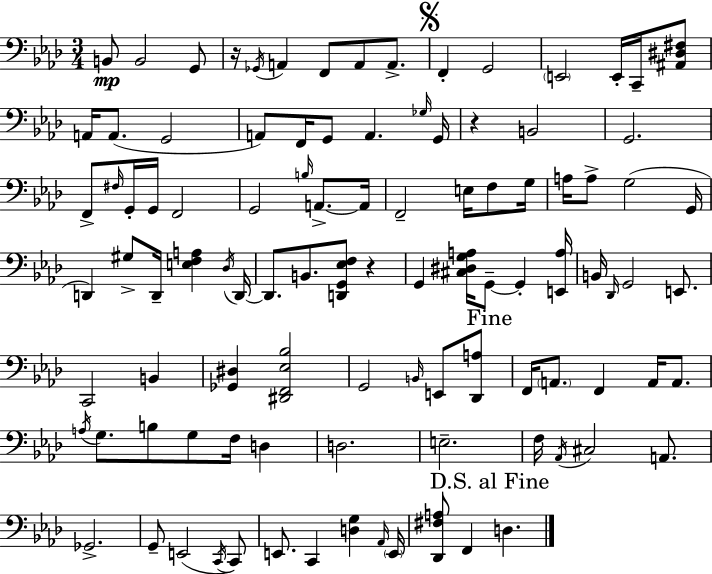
X:1
T:
M:3/4
L:1/8
K:Fm clef=bass
!mp!=B,, =B,,4 G,, | z/2 {/_G,,/2} =A,,2 F,, =A,, !accent!=A,,3/2 !segno!| .F,,2 G,,4 | =E,,4 .=E,,/2 !tenuto!C,,/2 [^A,,^D,^F,] |
=A,,/2 (=A,,3/2 G,,4 | =A,,) F,,/2 G,, =A,,3 {_G,/2} =G,,/2 | z2 =B,,4 | G,,6 |
!accent!F,, {^F,/2} .G,,/2 G,,/2 =F,,4 | G,,4 {=B,/2} !accent!=A,,3/2- =A,,/2 | !tenuto!F,,4 =E,/2 F, G,/2 | =A,/2 !accent!=A, (G,4 G,,/2 |
=D,,2) !accent!^G, !tenuto!=D,,/2 [=E,F,=A,]2 {/_D,/2} =D,,/2- | =D,,3/2 =B,,3/2 [=D,,G,,E,F,] z2 | G,,2 [^C,^D,G,=A,]/2 !tenuto!G,,- .G,,2 [=E,,=A,]/2 | =B,,/2 {D,,/2} G,,4 =E,,3/2 |
C,,4 =B,,2 | [_G,,^D,]2 [^D,,F,,E,B,]4 | G,,4 {=B,,/2} =E,, [D,,=A,] "^Fine"| F,,/2 =A,,3/2 F,,2 =A,,/2 =A,,3/2 |
{/=A,/2} G,3/2 =B, G, F,/2 =D,2 | =D,6 | !tenuto!=E,6 | F,/2 {/A,,/2} ^C,4 =A,,3/2 |
!accent!_G,,6 | !tenuto!G,, (=E,,4 {/C,,/2} C,,) | =E,,3/2 C,,2 [=D,G,]2 {A,,/2} =E,,/2 | [D,,^F,=A,] =F,,2 =D,3 "^D.S. al Fine"|]